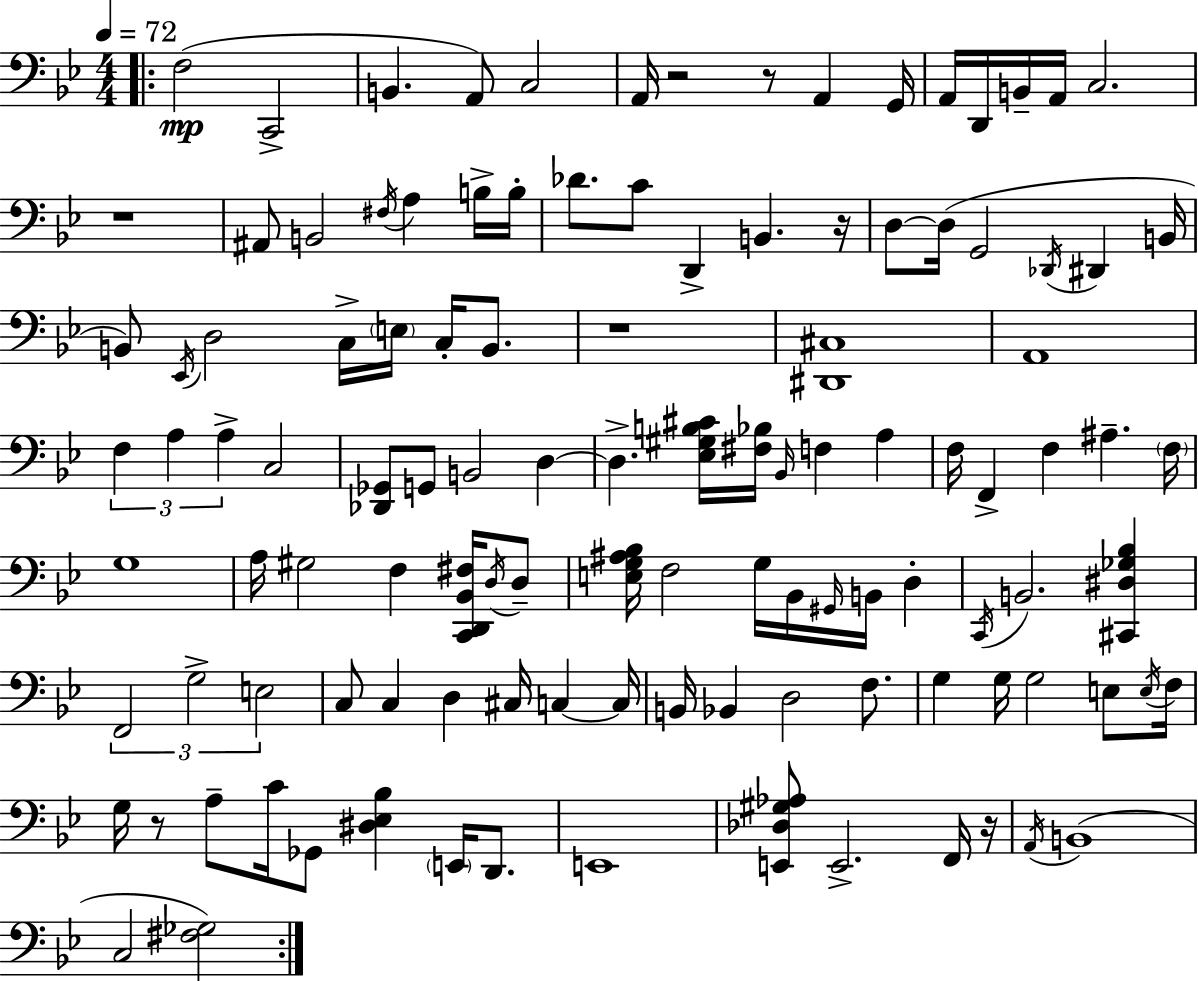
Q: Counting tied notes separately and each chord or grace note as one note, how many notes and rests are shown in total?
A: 115